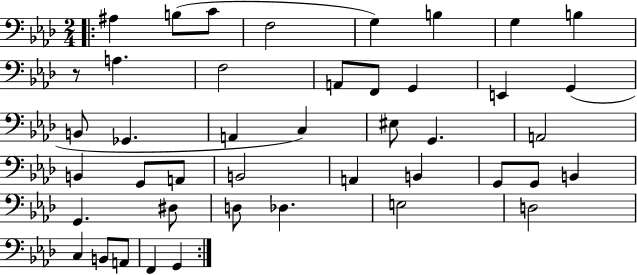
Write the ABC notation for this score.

X:1
T:
M:2/4
L:1/8
K:Ab clef=bass
|: ^A,2 (=B, C | F,4 | G,2) =B,2 | G,2 =B,2 |
z =A,3 | F,4 | =A,, F,, G,,2 | =E,,2 (G,,2 |
=B,, _G,,3 | =A,,2 C,2) | ^E, G,,3 | =A,,4 |
=B,,2 G,, =A,, | =B,,4 | =A,,2 =B,,2 | G,, G,, =B,,2 |
G,,3 ^D, | =D, _D,3 | =E,4 | =D,4 |
C,2 =B,, =A,, | F,,2 G,,2 :|